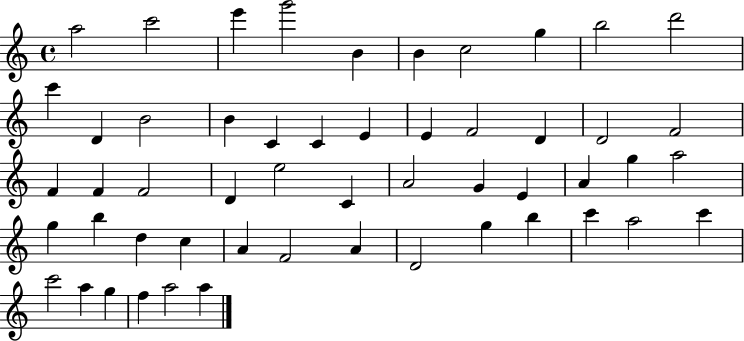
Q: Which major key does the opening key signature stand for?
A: C major